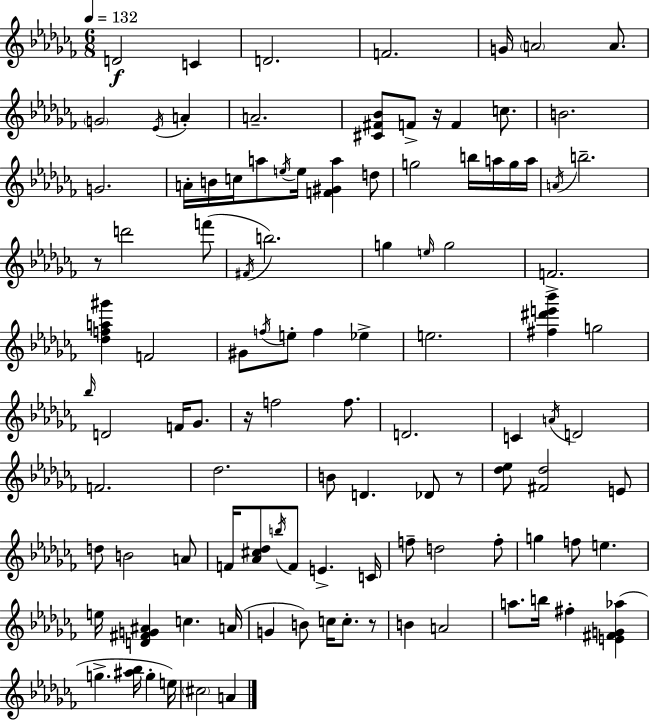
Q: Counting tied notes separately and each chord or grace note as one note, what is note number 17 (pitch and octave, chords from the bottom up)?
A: G4